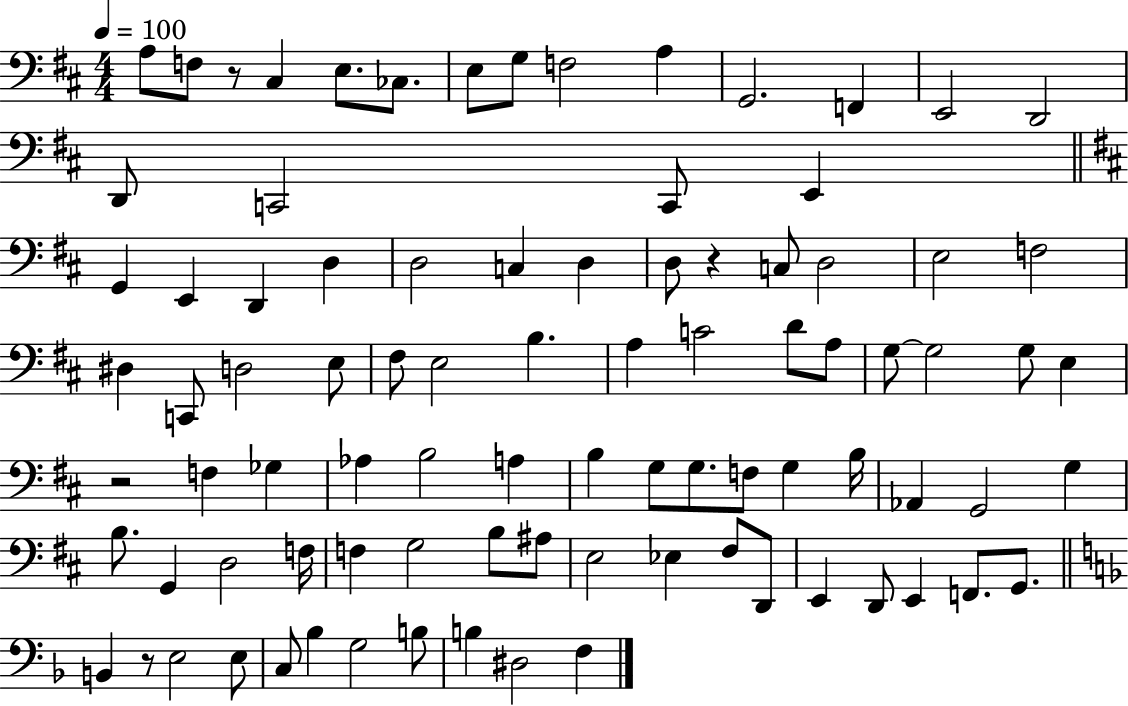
A3/e F3/e R/e C#3/q E3/e. Cb3/e. E3/e G3/e F3/h A3/q G2/h. F2/q E2/h D2/h D2/e C2/h C2/e E2/q G2/q E2/q D2/q D3/q D3/h C3/q D3/q D3/e R/q C3/e D3/h E3/h F3/h D#3/q C2/e D3/h E3/e F#3/e E3/h B3/q. A3/q C4/h D4/e A3/e G3/e G3/h G3/e E3/q R/h F3/q Gb3/q Ab3/q B3/h A3/q B3/q G3/e G3/e. F3/e G3/q B3/s Ab2/q G2/h G3/q B3/e. G2/q D3/h F3/s F3/q G3/h B3/e A#3/e E3/h Eb3/q F#3/e D2/e E2/q D2/e E2/q F2/e. G2/e. B2/q R/e E3/h E3/e C3/e Bb3/q G3/h B3/e B3/q D#3/h F3/q